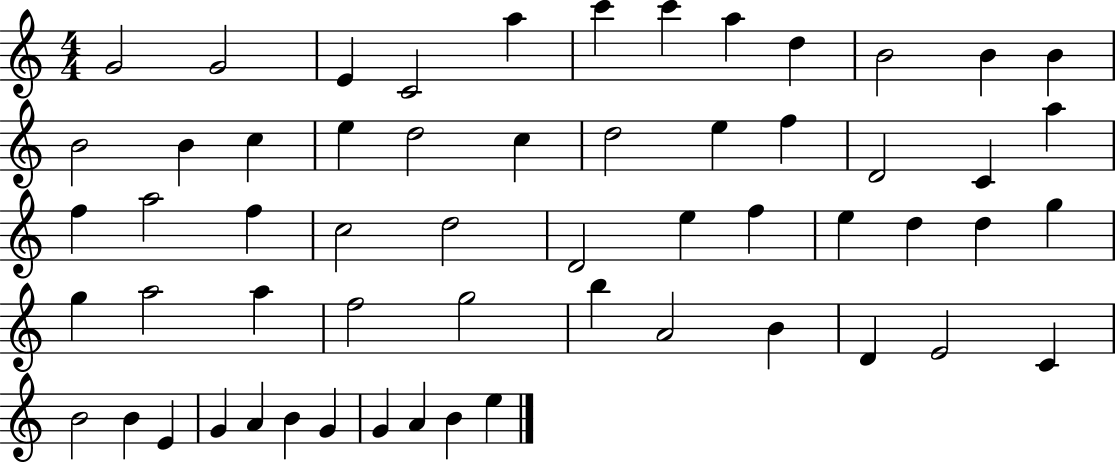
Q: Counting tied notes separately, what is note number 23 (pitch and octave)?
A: C4